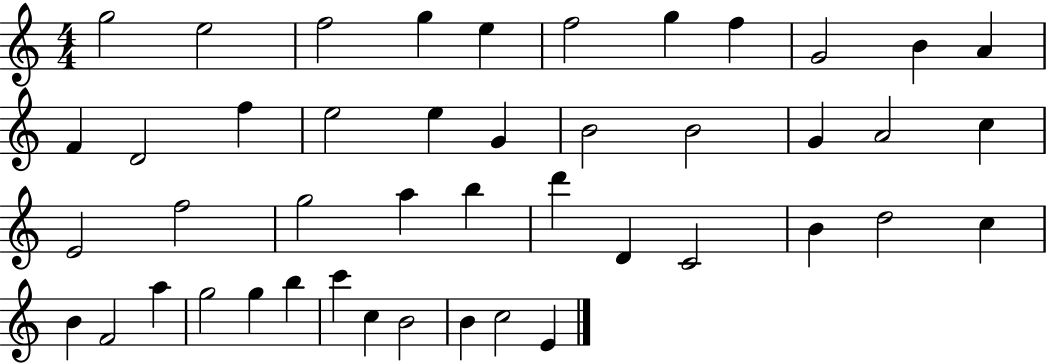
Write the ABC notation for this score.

X:1
T:
M:4/4
L:1/8
K:C
g4 e4 | f4 g2 e2 | f4 g2 f2 | G4 B2 A2 |
F2 D4 f2 | e4 e2 G2 | B4 B4 | G2 A4 c2 |
E4 f4 | g4 a2 b2 | d'2 D2 C4 | B2 d4 c2 |
B2 F4 a2 | g4 g2 b2 | c'2 c2 B4 | B2 c4 E2 |]